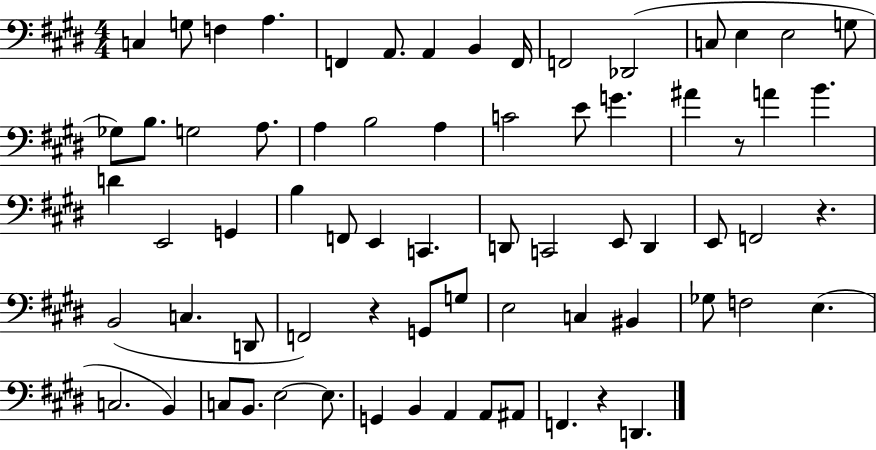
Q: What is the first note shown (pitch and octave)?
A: C3